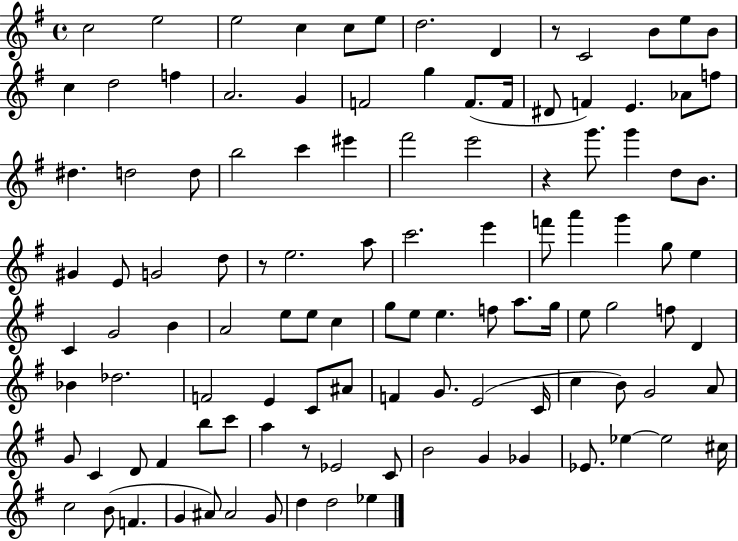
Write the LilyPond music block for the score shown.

{
  \clef treble
  \time 4/4
  \defaultTimeSignature
  \key g \major
  c''2 e''2 | e''2 c''4 c''8 e''8 | d''2. d'4 | r8 c'2 b'8 e''8 b'8 | \break c''4 d''2 f''4 | a'2. g'4 | f'2 g''4 f'8.( f'16 | dis'8 f'4) e'4. aes'8 f''8 | \break dis''4. d''2 d''8 | b''2 c'''4 eis'''4 | fis'''2 e'''2 | r4 g'''8. g'''4 d''8 b'8. | \break gis'4 e'8 g'2 d''8 | r8 e''2. a''8 | c'''2. e'''4 | f'''8 a'''4 g'''4 g''8 e''4 | \break c'4 g'2 b'4 | a'2 e''8 e''8 c''4 | g''8 e''8 e''4. f''8 a''8. g''16 | e''8 g''2 f''8 d'4 | \break bes'4 des''2. | f'2 e'4 c'8 ais'8 | f'4 g'8. e'2( c'16 | c''4 b'8) g'2 a'8 | \break g'8 c'4 d'8 fis'4 b''8 c'''8 | a''4 r8 ees'2 c'8 | b'2 g'4 ges'4 | ees'8. ees''4~ ees''2 cis''16 | \break c''2 b'8( f'4. | g'4 ais'8) ais'2 g'8 | d''4 d''2 ees''4 | \bar "|."
}